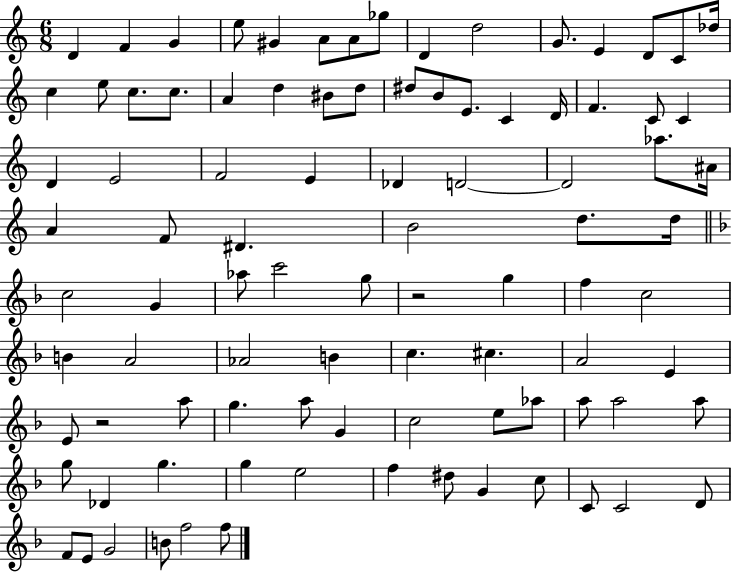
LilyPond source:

{
  \clef treble
  \numericTimeSignature
  \time 6/8
  \key c \major
  d'4 f'4 g'4 | e''8 gis'4 a'8 a'8 ges''8 | d'4 d''2 | g'8. e'4 d'8 c'8 des''16 | \break c''4 e''8 c''8. c''8. | a'4 d''4 bis'8 d''8 | dis''8 b'8 e'8. c'4 d'16 | f'4. c'8 c'4 | \break d'4 e'2 | f'2 e'4 | des'4 d'2~ | d'2 aes''8. ais'16 | \break a'4 f'8 dis'4. | b'2 d''8. d''16 | \bar "||" \break \key d \minor c''2 g'4 | aes''8 c'''2 g''8 | r2 g''4 | f''4 c''2 | \break b'4 a'2 | aes'2 b'4 | c''4. cis''4. | a'2 e'4 | \break e'8 r2 a''8 | g''4. a''8 g'4 | c''2 e''8 aes''8 | a''8 a''2 a''8 | \break g''8 des'4 g''4. | g''4 e''2 | f''4 dis''8 g'4 c''8 | c'8 c'2 d'8 | \break f'8 e'8 g'2 | b'8 f''2 f''8 | \bar "|."
}